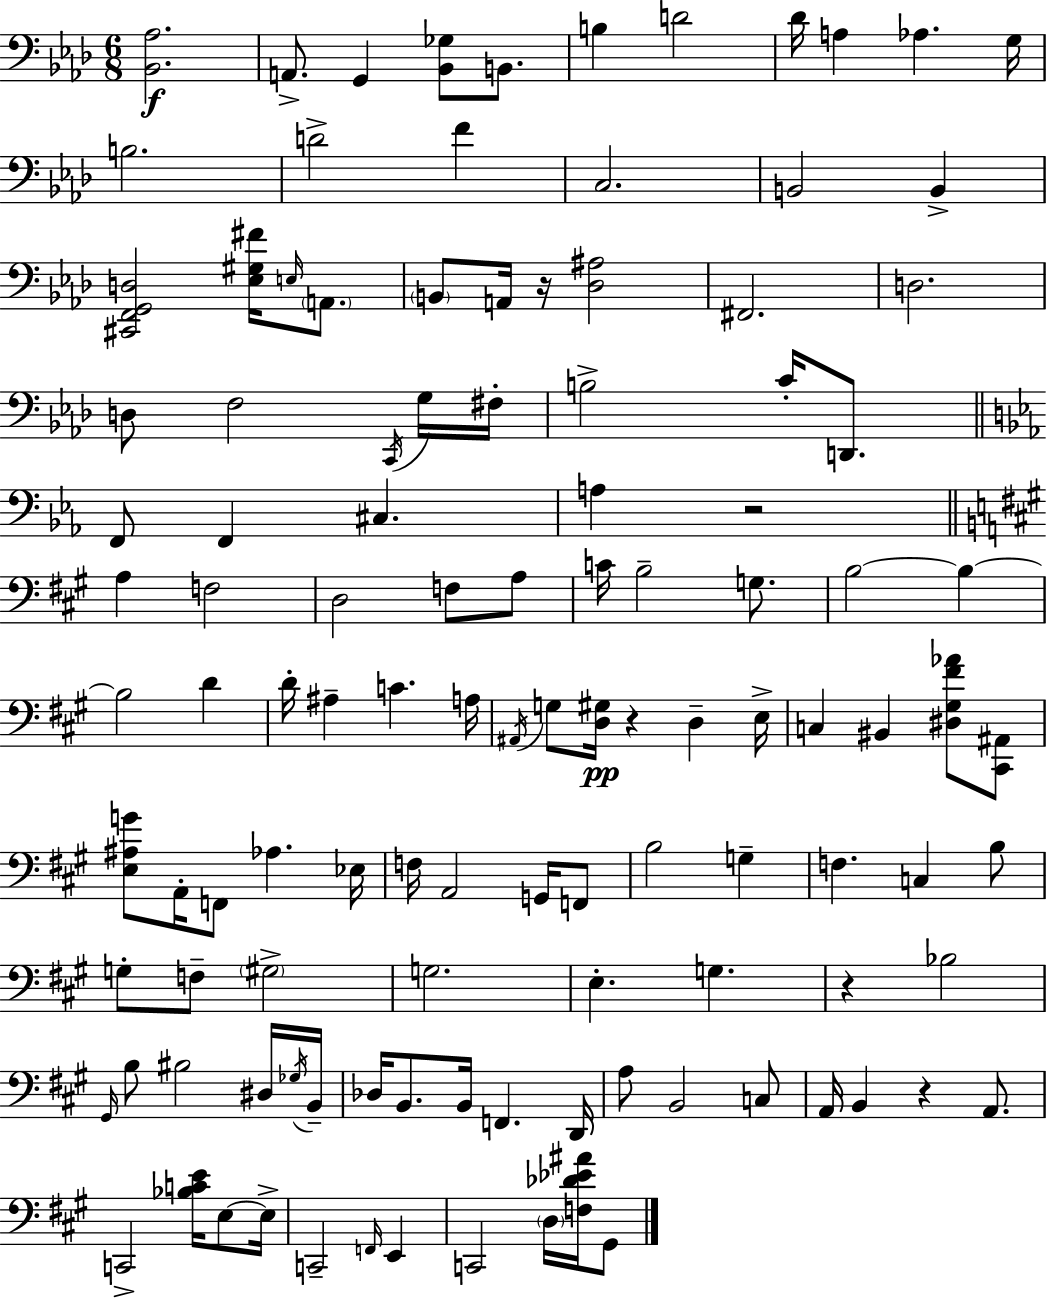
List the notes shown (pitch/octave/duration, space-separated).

[Bb2,Ab3]/h. A2/e. G2/q [Bb2,Gb3]/e B2/e. B3/q D4/h Db4/s A3/q Ab3/q. G3/s B3/h. D4/h F4/q C3/h. B2/h B2/q [C#2,F2,G2,D3]/h [Eb3,G#3,F#4]/s {E3/s} A2/e. B2/e A2/s R/s [Db3,A#3]/h F#2/h. D3/h. D3/e F3/h {C2/s} G3/s F#3/s B3/h C4/s D2/e. F2/e F2/q C#3/q. A3/q R/h A3/q F3/h D3/h F3/e A3/e C4/s B3/h G3/e. B3/h B3/q B3/h D4/q D4/s A#3/q C4/q. A3/s {A#2/s} G3/e [D3,G#3]/s R/q D3/q E3/s C3/q B#2/q [D#3,G#3,F#4,Ab4]/e [C#2,A#2]/e [E3,A#3,G4]/e A2/s F2/e Ab3/q. Eb3/s F3/s A2/h G2/s F2/e B3/h G3/q F3/q. C3/q B3/e G3/e F3/e G#3/h G3/h. E3/q. G3/q. R/q Bb3/h {G#2/s} B3/e B#3/h D#3/s {Gb3/s} B2/s Db3/s B2/e. B2/s F2/q. D2/s A3/e B2/h C3/e A2/s B2/q R/q A2/e. C2/h [Bb3,C4,E4]/s E3/e E3/s C2/h {F2/s} E2/q C2/h D3/s [F3,Db4,Eb4,A#4]/s G#2/e